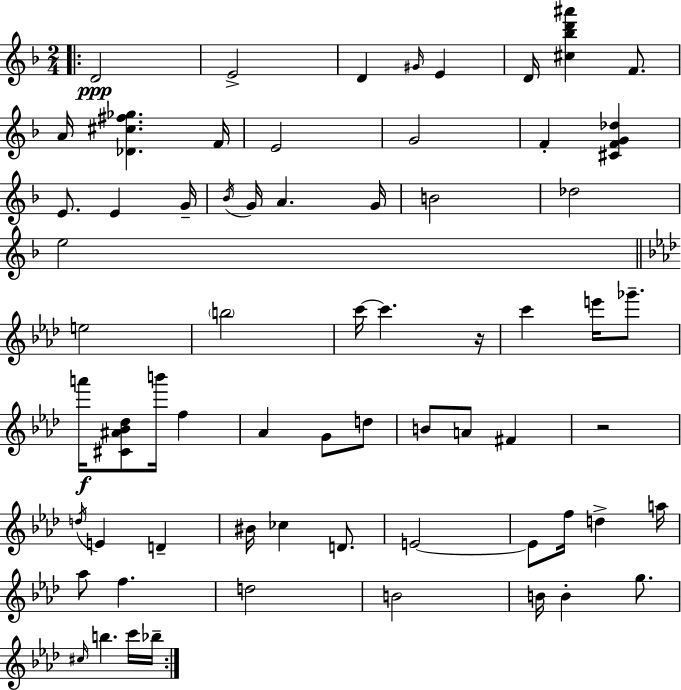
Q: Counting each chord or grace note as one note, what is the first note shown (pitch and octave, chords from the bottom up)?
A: D4